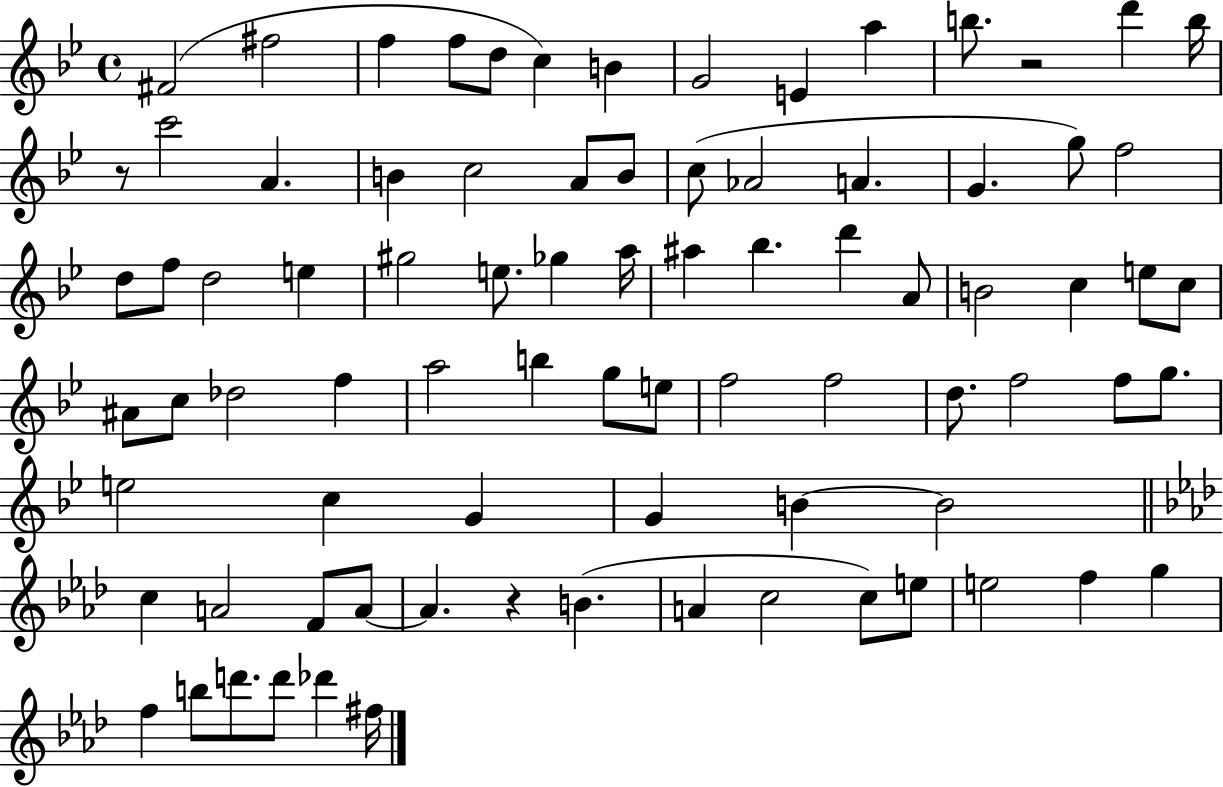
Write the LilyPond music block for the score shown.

{
  \clef treble
  \time 4/4
  \defaultTimeSignature
  \key bes \major
  fis'2( fis''2 | f''4 f''8 d''8 c''4) b'4 | g'2 e'4 a''4 | b''8. r2 d'''4 b''16 | \break r8 c'''2 a'4. | b'4 c''2 a'8 b'8 | c''8( aes'2 a'4. | g'4. g''8) f''2 | \break d''8 f''8 d''2 e''4 | gis''2 e''8. ges''4 a''16 | ais''4 bes''4. d'''4 a'8 | b'2 c''4 e''8 c''8 | \break ais'8 c''8 des''2 f''4 | a''2 b''4 g''8 e''8 | f''2 f''2 | d''8. f''2 f''8 g''8. | \break e''2 c''4 g'4 | g'4 b'4~ b'2 | \bar "||" \break \key aes \major c''4 a'2 f'8 a'8~ | a'4. r4 b'4.( | a'4 c''2 c''8) e''8 | e''2 f''4 g''4 | \break f''4 b''8 d'''8. d'''8 des'''4 fis''16 | \bar "|."
}